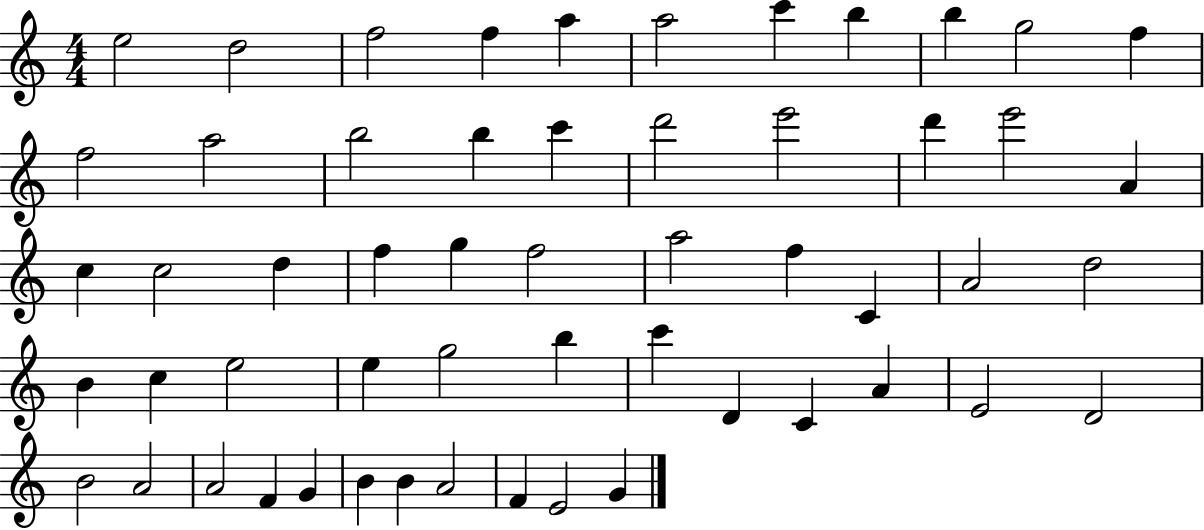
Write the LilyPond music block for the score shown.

{
  \clef treble
  \numericTimeSignature
  \time 4/4
  \key c \major
  e''2 d''2 | f''2 f''4 a''4 | a''2 c'''4 b''4 | b''4 g''2 f''4 | \break f''2 a''2 | b''2 b''4 c'''4 | d'''2 e'''2 | d'''4 e'''2 a'4 | \break c''4 c''2 d''4 | f''4 g''4 f''2 | a''2 f''4 c'4 | a'2 d''2 | \break b'4 c''4 e''2 | e''4 g''2 b''4 | c'''4 d'4 c'4 a'4 | e'2 d'2 | \break b'2 a'2 | a'2 f'4 g'4 | b'4 b'4 a'2 | f'4 e'2 g'4 | \break \bar "|."
}